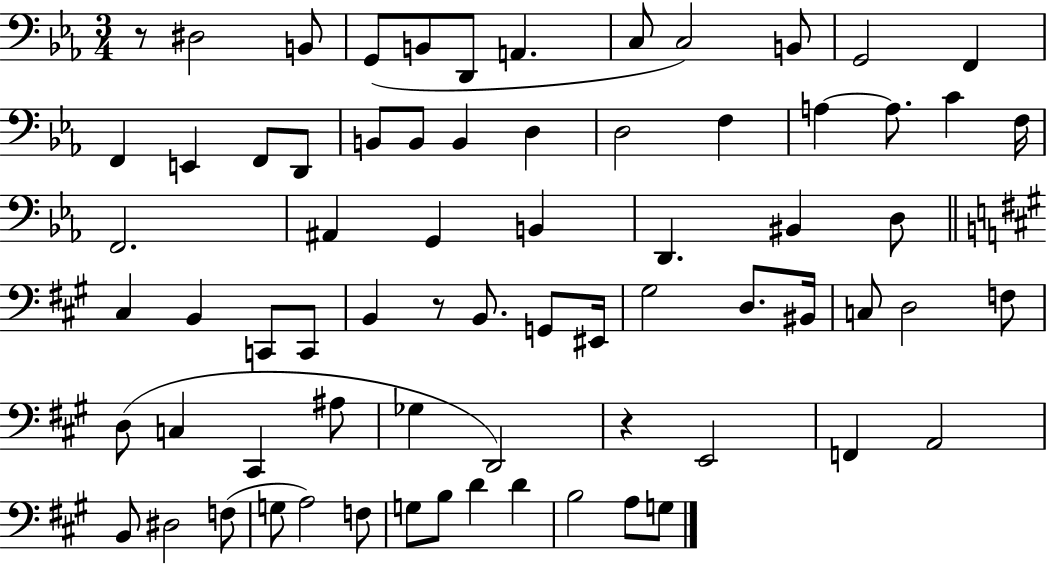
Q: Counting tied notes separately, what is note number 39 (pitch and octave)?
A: G2